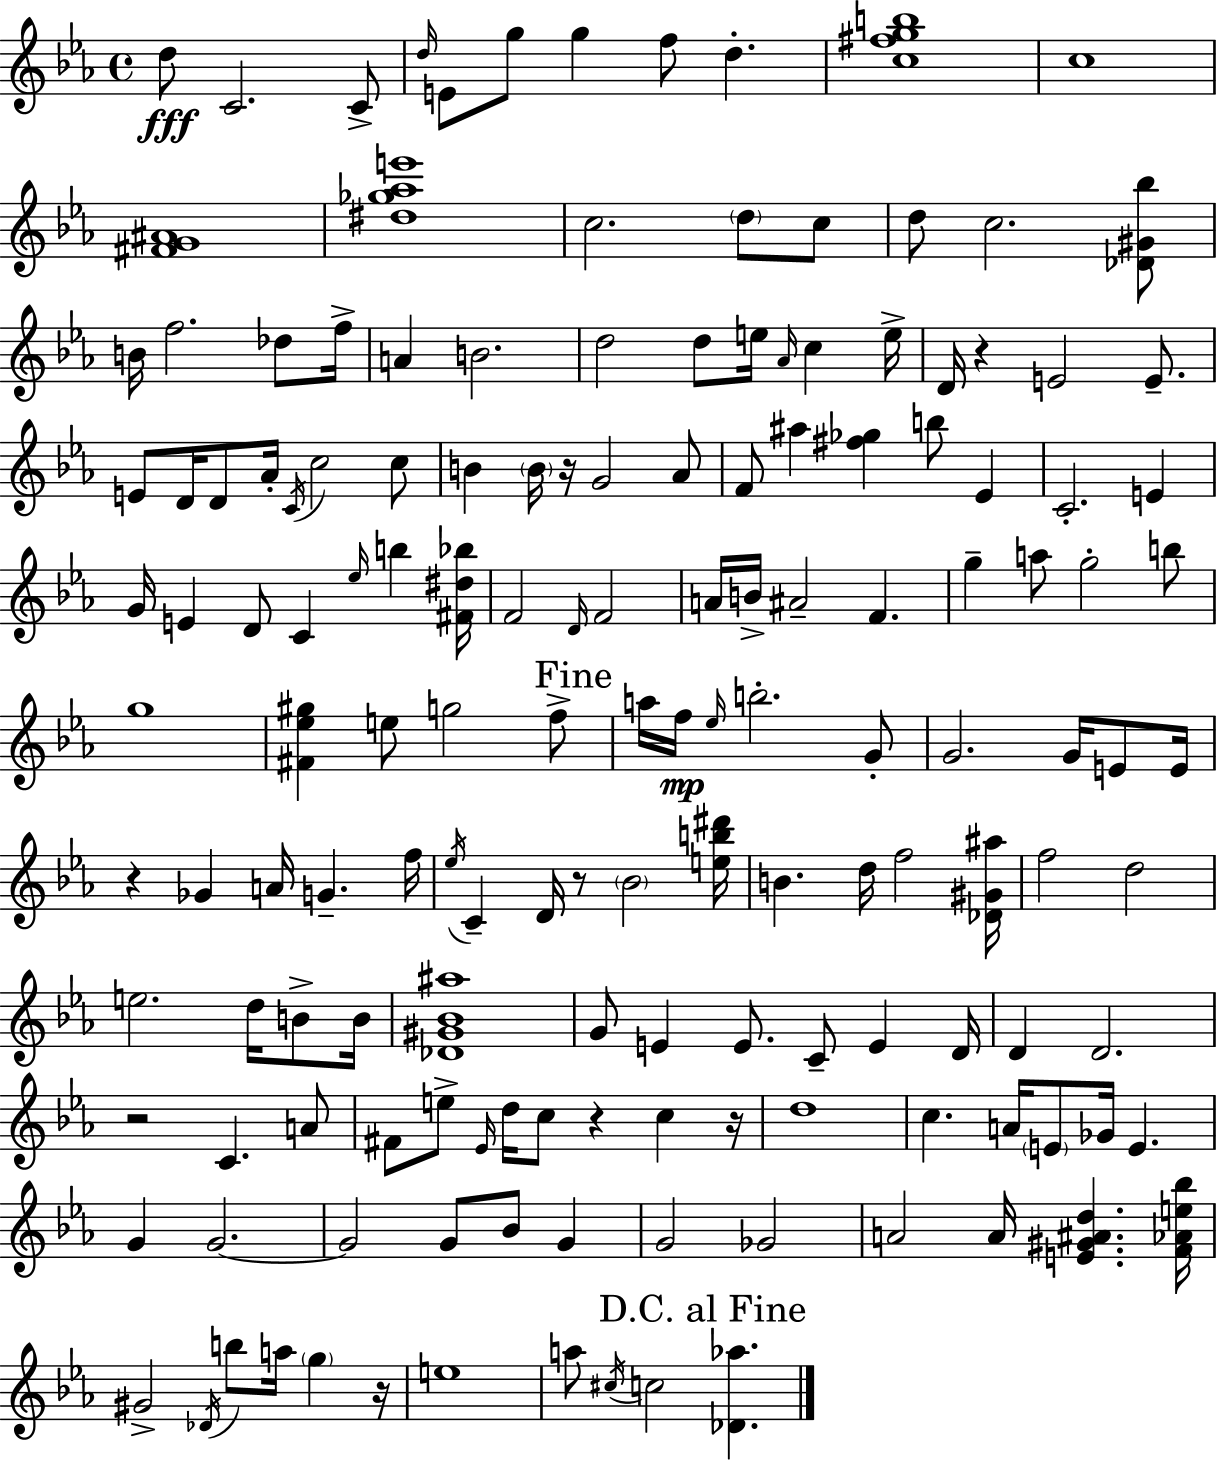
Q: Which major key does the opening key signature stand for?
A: Eb major